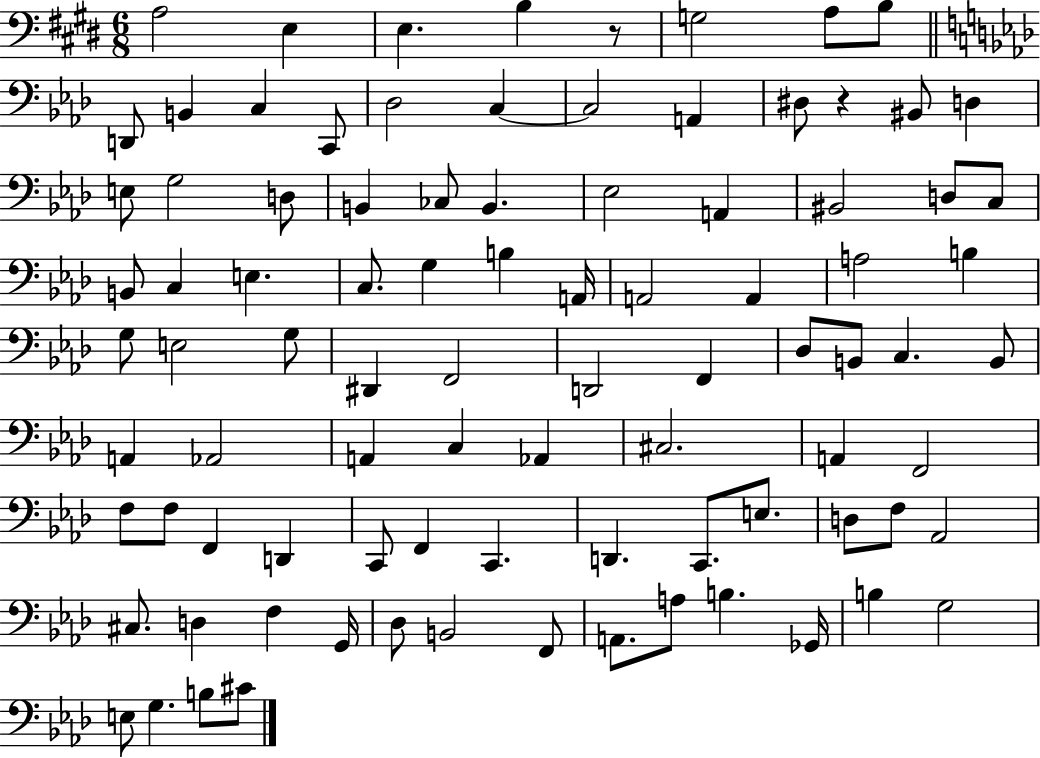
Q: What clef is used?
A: bass